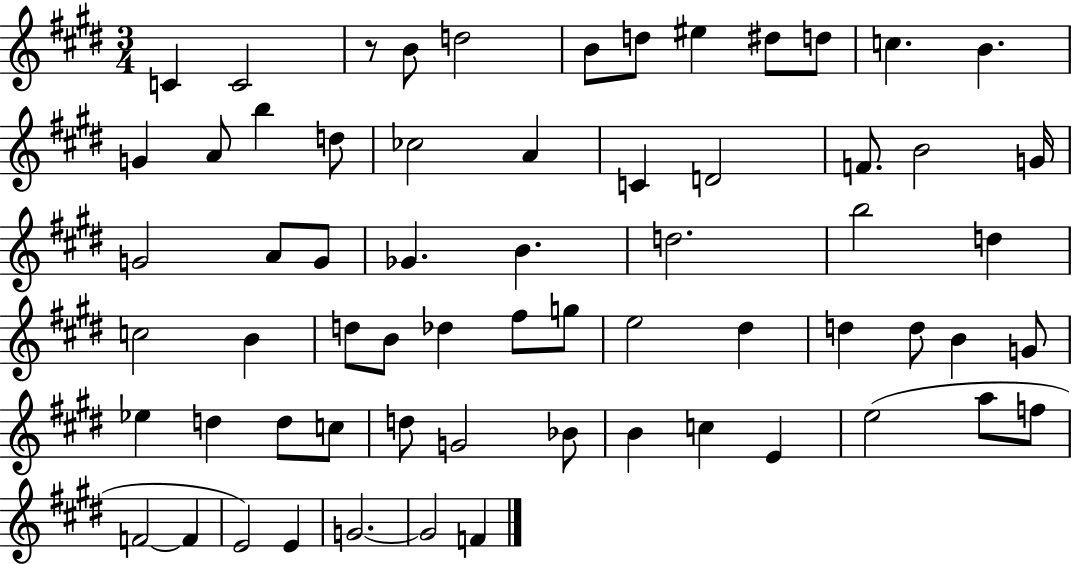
{
  \clef treble
  \numericTimeSignature
  \time 3/4
  \key e \major
  c'4 c'2 | r8 b'8 d''2 | b'8 d''8 eis''4 dis''8 d''8 | c''4. b'4. | \break g'4 a'8 b''4 d''8 | ces''2 a'4 | c'4 d'2 | f'8. b'2 g'16 | \break g'2 a'8 g'8 | ges'4. b'4. | d''2. | b''2 d''4 | \break c''2 b'4 | d''8 b'8 des''4 fis''8 g''8 | e''2 dis''4 | d''4 d''8 b'4 g'8 | \break ees''4 d''4 d''8 c''8 | d''8 g'2 bes'8 | b'4 c''4 e'4 | e''2( a''8 f''8 | \break f'2~ f'4 | e'2) e'4 | g'2.~ | g'2 f'4 | \break \bar "|."
}